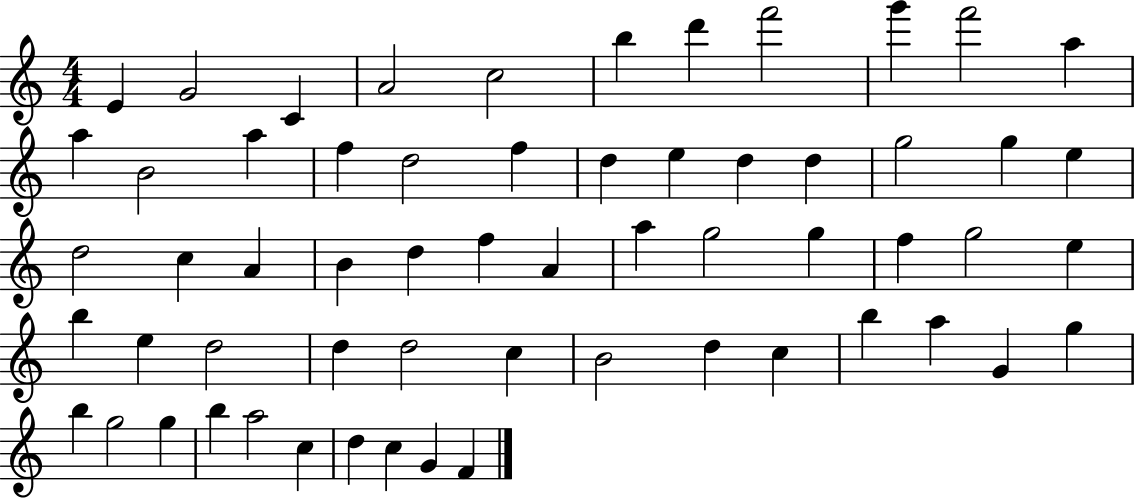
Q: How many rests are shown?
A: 0